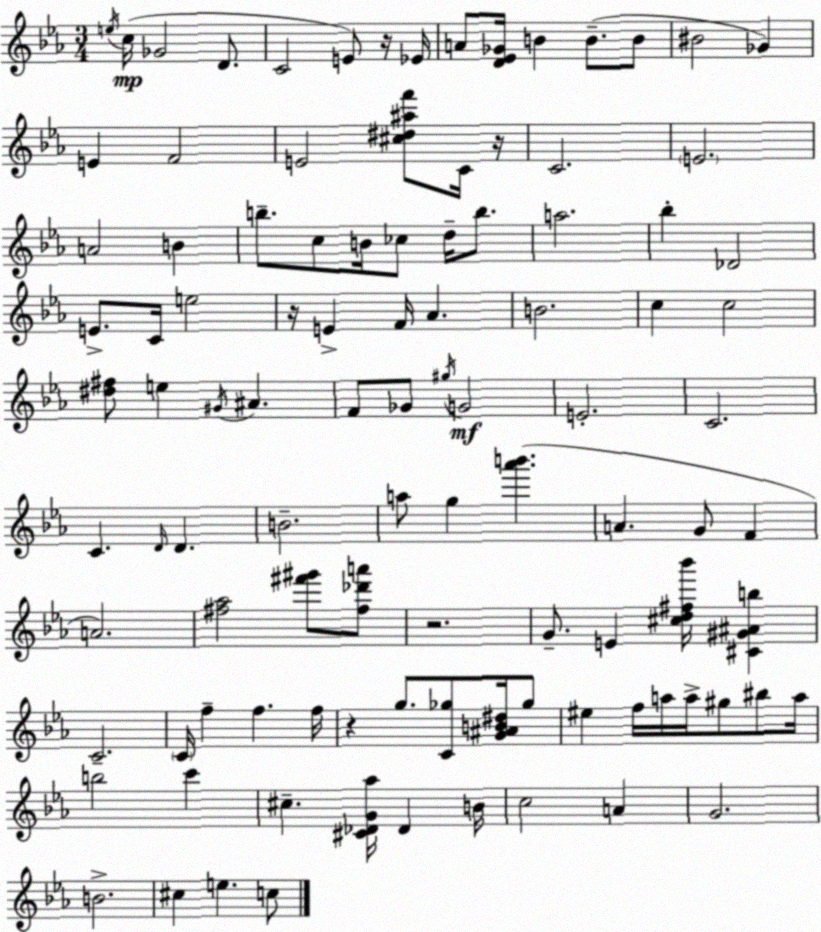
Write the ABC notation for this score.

X:1
T:
M:3/4
L:1/8
K:Cm
{/=e/2} (!mp!c/2 _G4 D3/2 | C4 =E) z/2 _E/2 | =A [DE_G]/2 =B2 (!tenuto!=B3/2 =B | ^B4 _G2) |
=E2 F4 | =E4 [^c^d^af'] =C/2 z/2 | C6 | =E6 |
=A4 =B2 | !tenuto!=b3/2 c =B/2 _c !tenuto!d/2 =b3/2 | =a6 | .b2 _D4 |
!accent!=E3/2 C/2 =e4 | z/2 !accent!=E2 F/2 A3 | =B6 | c2 c4 |
[^d^f] =e2 {/^G/2} ^A3 | F _G {/^g/2} !mf!=G4 | .=E6 | C6 |
C3 {D/2} D3 | !tenuto!=B6 | =a g2 ([_a'=b']3 | =A3 G F2 |
=A6) | [^fa]4 [^f'^g'] [^f_d'=a'] | z6 | !tenuto!G3/2 =E2 [^cd^fb']/2 [^C^G^A=b]2 |
!tenuto!C6 | C/2 !tenuto!f2 f3 f/2 | z2 g3/2 [C_g] [=G^A=B^d]/2 _g | ^e2 f/2 =a/2 !accent!=a/2 ^g ^b =a/2 |
=b4 c'2 | !tenuto!^c3 [^C_DGa]/2 _D2 =B/2 | c4 =A2 | G6 |
!accent!=B6 | ^c2 =e3 =c |]